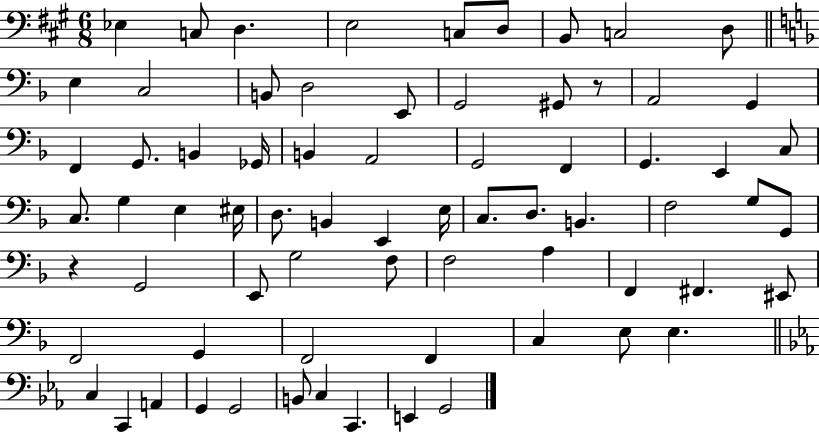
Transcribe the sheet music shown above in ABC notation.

X:1
T:
M:6/8
L:1/8
K:A clef=bass
_E,2 =C, D,3 | E,4 =C, D, | B,, =C,4 D, ||
K:F clef=bass
E,2 C,4 | =B,, D,4 E,, | G,,4 ^G,, z | A,,4 G,,2 |
F,,2 G,,3/2 =B,,2 _G,,/2 | =B,,2 A,,4 | G,,4 F,,2 | G,,3 E,,2 C, |
C,3/2 G,2 E,2 ^E,/2 | D,3/2 =B,,2 E,,2 E,/2 | C,3/2 D,3/2 =B,,3 | F,4 G, G,, |
z2 G,,4 | E,, G,4 F, | F,4 A,2 | F,,2 ^F,,3 ^E,, |
F,,4 G,,2 | F,,4 F,,2 | C,2 E, E,3 ||
K:Eb clef=bass
C,2 C,,2 =A,,2 | G,,2 G,,4 | =B,, C,2 C,,3 | =E,,2 G,,4 |]